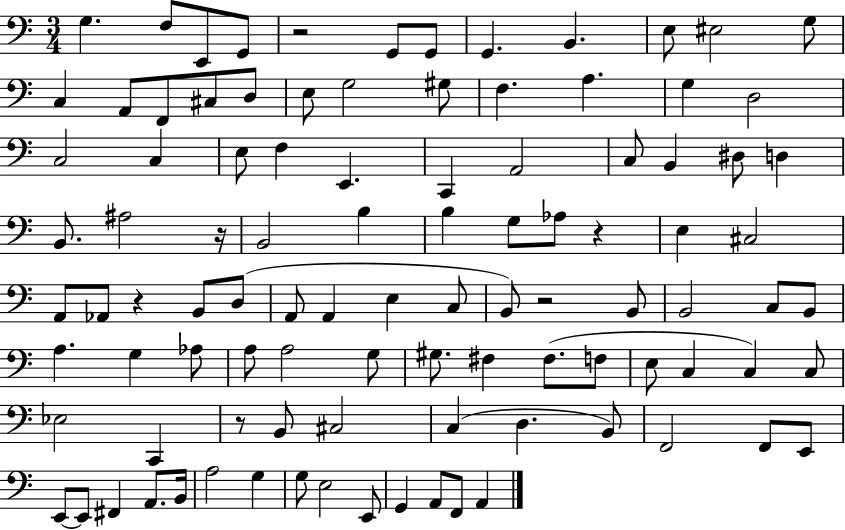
{
  \clef bass
  \numericTimeSignature
  \time 3/4
  \key c \major
  g4. f8 e,8 g,8 | r2 g,8 g,8 | g,4. b,4. | e8 eis2 g8 | \break c4 a,8 f,8 cis8 d8 | e8 g2 gis8 | f4. a4. | g4 d2 | \break c2 c4 | e8 f4 e,4. | c,4 a,2 | c8 b,4 dis8 d4 | \break b,8. ais2 r16 | b,2 b4 | b4 g8 aes8 r4 | e4 cis2 | \break a,8 aes,8 r4 b,8 d8( | a,8 a,4 e4 c8 | b,8) r2 b,8 | b,2 c8 b,8 | \break a4. g4 aes8 | a8 a2 g8 | gis8. fis4 fis8.( f8 | e8 c4 c4) c8 | \break ees2 c,4 | r8 b,8 cis2 | c4( d4. b,8) | f,2 f,8 e,8 | \break e,8~ e,8 fis,4 a,8. b,16 | a2 g4 | g8 e2 e,8 | g,4 a,8 f,8 a,4 | \break \bar "|."
}